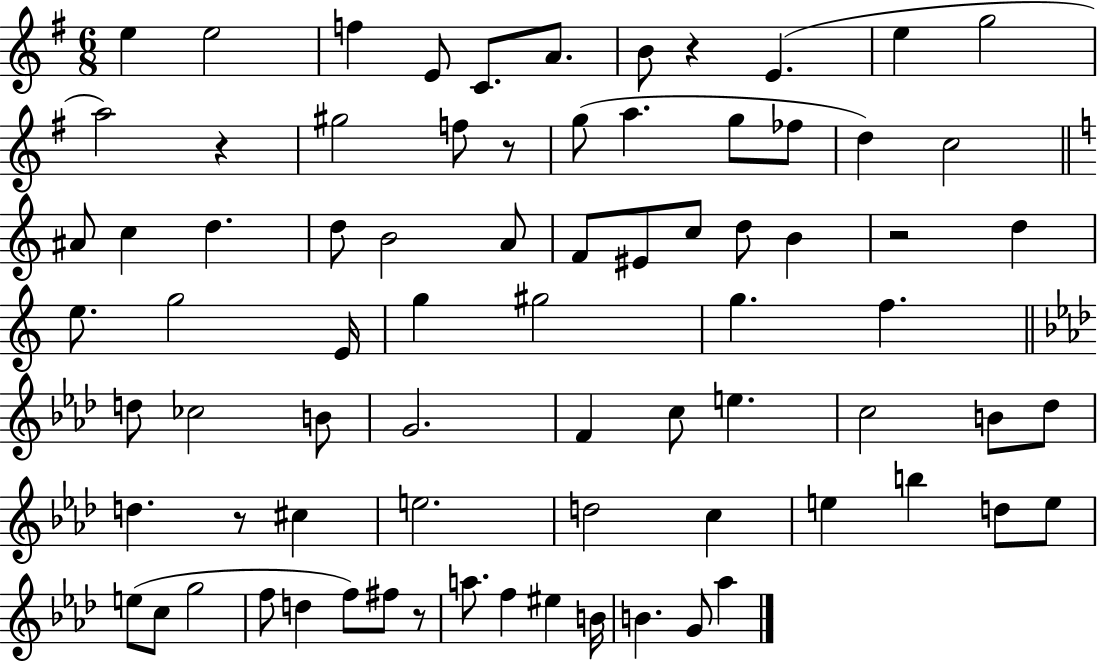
{
  \clef treble
  \numericTimeSignature
  \time 6/8
  \key g \major
  e''4 e''2 | f''4 e'8 c'8. a'8. | b'8 r4 e'4.( | e''4 g''2 | \break a''2) r4 | gis''2 f''8 r8 | g''8( a''4. g''8 fes''8 | d''4) c''2 | \break \bar "||" \break \key c \major ais'8 c''4 d''4. | d''8 b'2 a'8 | f'8 eis'8 c''8 d''8 b'4 | r2 d''4 | \break e''8. g''2 e'16 | g''4 gis''2 | g''4. f''4. | \bar "||" \break \key f \minor d''8 ces''2 b'8 | g'2. | f'4 c''8 e''4. | c''2 b'8 des''8 | \break d''4. r8 cis''4 | e''2. | d''2 c''4 | e''4 b''4 d''8 e''8 | \break e''8( c''8 g''2 | f''8 d''4 f''8) fis''8 r8 | a''8. f''4 eis''4 b'16 | b'4. g'8 aes''4 | \break \bar "|."
}